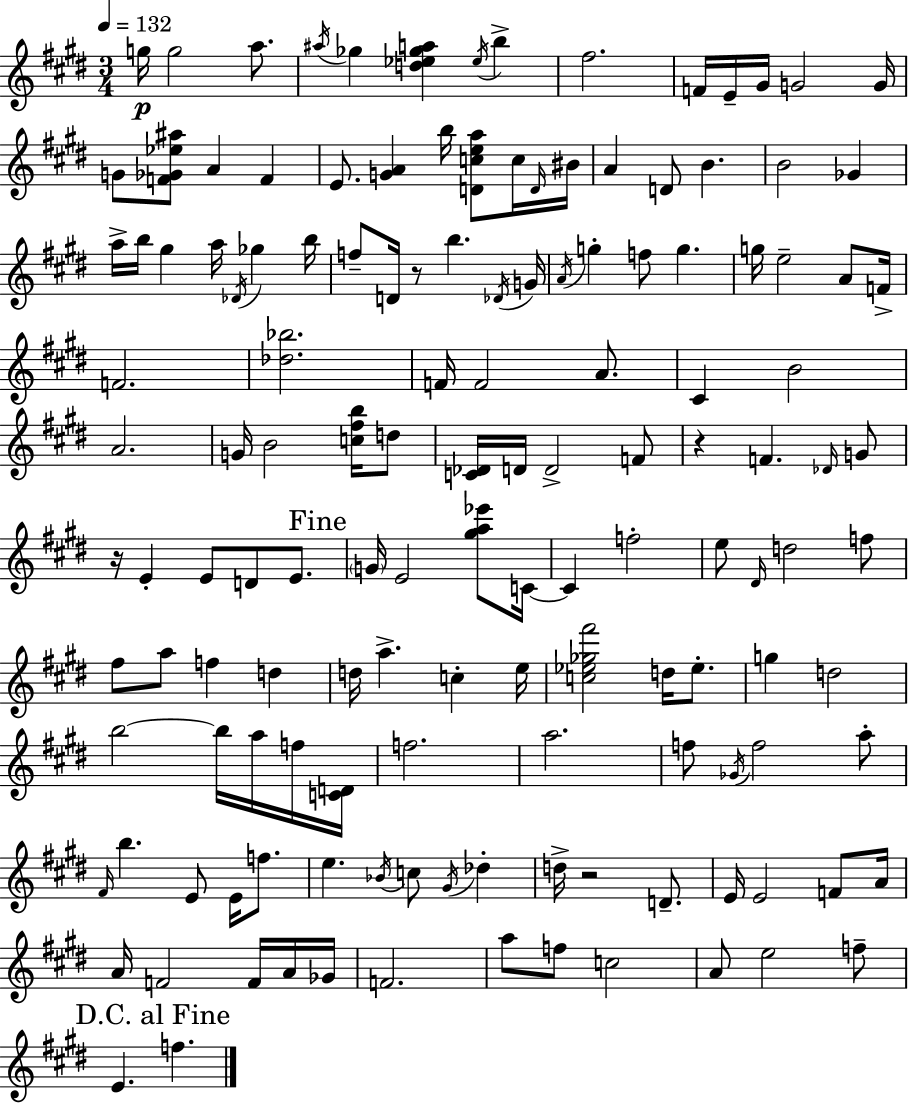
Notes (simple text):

G5/s G5/h A5/e. {A#5/s} Gb5/q [D5,Eb5,Gb5,A5]/q {Eb5/s} B5/q F#5/h. F4/s E4/s G#4/s G4/h G4/s G4/e [F4,Gb4,Eb5,A#5]/e A4/q F4/q E4/e. [G4,A4]/q B5/s [D4,C5,E5,A5]/e C5/s {D4/s} B#4/s A4/q D4/e B4/q. B4/h Gb4/q A5/s B5/s G#5/q A5/s {Db4/s} Gb5/q B5/s F5/e D4/s R/e B5/q. {Db4/s} G4/s {A4/s} G5/q F5/e G5/q. G5/s E5/h A4/e F4/s F4/h. [Db5,Bb5]/h. F4/s F4/h A4/e. C#4/q B4/h A4/h. G4/s B4/h [C5,F#5,B5]/s D5/e [C4,Db4]/s D4/s D4/h F4/e R/q F4/q. {Db4/s} G4/e R/s E4/q E4/e D4/e E4/e. G4/s E4/h [G#5,A5,Eb6]/e C4/s C4/q F5/h E5/e {D#4/s} D5/h F5/e F#5/e A5/e F5/q D5/q D5/s A5/q. C5/q E5/s [C5,Eb5,Gb5,F#6]/h D5/s Eb5/e. G5/q D5/h B5/h B5/s A5/s F5/s [C4,D4]/s F5/h. A5/h. F5/e {Gb4/s} F5/h A5/e {F#4/s} B5/q. E4/e E4/s F5/e. E5/q. {Bb4/s} C5/e {G#4/s} Db5/q D5/s R/h D4/e. E4/s E4/h F4/e A4/s A4/s F4/h F4/s A4/s Gb4/s F4/h. A5/e F5/e C5/h A4/e E5/h F5/e E4/q. F5/q.